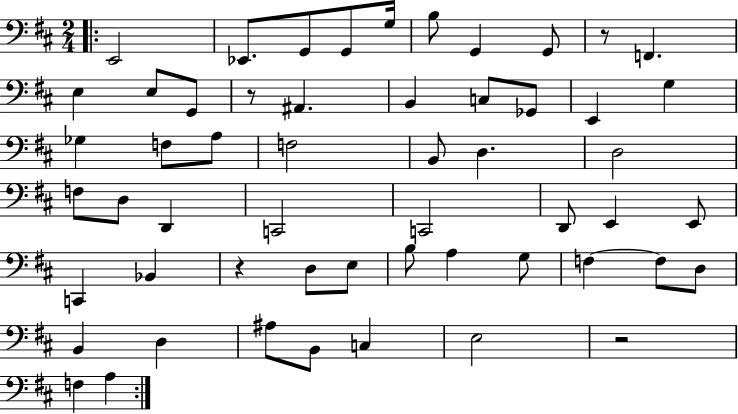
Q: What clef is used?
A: bass